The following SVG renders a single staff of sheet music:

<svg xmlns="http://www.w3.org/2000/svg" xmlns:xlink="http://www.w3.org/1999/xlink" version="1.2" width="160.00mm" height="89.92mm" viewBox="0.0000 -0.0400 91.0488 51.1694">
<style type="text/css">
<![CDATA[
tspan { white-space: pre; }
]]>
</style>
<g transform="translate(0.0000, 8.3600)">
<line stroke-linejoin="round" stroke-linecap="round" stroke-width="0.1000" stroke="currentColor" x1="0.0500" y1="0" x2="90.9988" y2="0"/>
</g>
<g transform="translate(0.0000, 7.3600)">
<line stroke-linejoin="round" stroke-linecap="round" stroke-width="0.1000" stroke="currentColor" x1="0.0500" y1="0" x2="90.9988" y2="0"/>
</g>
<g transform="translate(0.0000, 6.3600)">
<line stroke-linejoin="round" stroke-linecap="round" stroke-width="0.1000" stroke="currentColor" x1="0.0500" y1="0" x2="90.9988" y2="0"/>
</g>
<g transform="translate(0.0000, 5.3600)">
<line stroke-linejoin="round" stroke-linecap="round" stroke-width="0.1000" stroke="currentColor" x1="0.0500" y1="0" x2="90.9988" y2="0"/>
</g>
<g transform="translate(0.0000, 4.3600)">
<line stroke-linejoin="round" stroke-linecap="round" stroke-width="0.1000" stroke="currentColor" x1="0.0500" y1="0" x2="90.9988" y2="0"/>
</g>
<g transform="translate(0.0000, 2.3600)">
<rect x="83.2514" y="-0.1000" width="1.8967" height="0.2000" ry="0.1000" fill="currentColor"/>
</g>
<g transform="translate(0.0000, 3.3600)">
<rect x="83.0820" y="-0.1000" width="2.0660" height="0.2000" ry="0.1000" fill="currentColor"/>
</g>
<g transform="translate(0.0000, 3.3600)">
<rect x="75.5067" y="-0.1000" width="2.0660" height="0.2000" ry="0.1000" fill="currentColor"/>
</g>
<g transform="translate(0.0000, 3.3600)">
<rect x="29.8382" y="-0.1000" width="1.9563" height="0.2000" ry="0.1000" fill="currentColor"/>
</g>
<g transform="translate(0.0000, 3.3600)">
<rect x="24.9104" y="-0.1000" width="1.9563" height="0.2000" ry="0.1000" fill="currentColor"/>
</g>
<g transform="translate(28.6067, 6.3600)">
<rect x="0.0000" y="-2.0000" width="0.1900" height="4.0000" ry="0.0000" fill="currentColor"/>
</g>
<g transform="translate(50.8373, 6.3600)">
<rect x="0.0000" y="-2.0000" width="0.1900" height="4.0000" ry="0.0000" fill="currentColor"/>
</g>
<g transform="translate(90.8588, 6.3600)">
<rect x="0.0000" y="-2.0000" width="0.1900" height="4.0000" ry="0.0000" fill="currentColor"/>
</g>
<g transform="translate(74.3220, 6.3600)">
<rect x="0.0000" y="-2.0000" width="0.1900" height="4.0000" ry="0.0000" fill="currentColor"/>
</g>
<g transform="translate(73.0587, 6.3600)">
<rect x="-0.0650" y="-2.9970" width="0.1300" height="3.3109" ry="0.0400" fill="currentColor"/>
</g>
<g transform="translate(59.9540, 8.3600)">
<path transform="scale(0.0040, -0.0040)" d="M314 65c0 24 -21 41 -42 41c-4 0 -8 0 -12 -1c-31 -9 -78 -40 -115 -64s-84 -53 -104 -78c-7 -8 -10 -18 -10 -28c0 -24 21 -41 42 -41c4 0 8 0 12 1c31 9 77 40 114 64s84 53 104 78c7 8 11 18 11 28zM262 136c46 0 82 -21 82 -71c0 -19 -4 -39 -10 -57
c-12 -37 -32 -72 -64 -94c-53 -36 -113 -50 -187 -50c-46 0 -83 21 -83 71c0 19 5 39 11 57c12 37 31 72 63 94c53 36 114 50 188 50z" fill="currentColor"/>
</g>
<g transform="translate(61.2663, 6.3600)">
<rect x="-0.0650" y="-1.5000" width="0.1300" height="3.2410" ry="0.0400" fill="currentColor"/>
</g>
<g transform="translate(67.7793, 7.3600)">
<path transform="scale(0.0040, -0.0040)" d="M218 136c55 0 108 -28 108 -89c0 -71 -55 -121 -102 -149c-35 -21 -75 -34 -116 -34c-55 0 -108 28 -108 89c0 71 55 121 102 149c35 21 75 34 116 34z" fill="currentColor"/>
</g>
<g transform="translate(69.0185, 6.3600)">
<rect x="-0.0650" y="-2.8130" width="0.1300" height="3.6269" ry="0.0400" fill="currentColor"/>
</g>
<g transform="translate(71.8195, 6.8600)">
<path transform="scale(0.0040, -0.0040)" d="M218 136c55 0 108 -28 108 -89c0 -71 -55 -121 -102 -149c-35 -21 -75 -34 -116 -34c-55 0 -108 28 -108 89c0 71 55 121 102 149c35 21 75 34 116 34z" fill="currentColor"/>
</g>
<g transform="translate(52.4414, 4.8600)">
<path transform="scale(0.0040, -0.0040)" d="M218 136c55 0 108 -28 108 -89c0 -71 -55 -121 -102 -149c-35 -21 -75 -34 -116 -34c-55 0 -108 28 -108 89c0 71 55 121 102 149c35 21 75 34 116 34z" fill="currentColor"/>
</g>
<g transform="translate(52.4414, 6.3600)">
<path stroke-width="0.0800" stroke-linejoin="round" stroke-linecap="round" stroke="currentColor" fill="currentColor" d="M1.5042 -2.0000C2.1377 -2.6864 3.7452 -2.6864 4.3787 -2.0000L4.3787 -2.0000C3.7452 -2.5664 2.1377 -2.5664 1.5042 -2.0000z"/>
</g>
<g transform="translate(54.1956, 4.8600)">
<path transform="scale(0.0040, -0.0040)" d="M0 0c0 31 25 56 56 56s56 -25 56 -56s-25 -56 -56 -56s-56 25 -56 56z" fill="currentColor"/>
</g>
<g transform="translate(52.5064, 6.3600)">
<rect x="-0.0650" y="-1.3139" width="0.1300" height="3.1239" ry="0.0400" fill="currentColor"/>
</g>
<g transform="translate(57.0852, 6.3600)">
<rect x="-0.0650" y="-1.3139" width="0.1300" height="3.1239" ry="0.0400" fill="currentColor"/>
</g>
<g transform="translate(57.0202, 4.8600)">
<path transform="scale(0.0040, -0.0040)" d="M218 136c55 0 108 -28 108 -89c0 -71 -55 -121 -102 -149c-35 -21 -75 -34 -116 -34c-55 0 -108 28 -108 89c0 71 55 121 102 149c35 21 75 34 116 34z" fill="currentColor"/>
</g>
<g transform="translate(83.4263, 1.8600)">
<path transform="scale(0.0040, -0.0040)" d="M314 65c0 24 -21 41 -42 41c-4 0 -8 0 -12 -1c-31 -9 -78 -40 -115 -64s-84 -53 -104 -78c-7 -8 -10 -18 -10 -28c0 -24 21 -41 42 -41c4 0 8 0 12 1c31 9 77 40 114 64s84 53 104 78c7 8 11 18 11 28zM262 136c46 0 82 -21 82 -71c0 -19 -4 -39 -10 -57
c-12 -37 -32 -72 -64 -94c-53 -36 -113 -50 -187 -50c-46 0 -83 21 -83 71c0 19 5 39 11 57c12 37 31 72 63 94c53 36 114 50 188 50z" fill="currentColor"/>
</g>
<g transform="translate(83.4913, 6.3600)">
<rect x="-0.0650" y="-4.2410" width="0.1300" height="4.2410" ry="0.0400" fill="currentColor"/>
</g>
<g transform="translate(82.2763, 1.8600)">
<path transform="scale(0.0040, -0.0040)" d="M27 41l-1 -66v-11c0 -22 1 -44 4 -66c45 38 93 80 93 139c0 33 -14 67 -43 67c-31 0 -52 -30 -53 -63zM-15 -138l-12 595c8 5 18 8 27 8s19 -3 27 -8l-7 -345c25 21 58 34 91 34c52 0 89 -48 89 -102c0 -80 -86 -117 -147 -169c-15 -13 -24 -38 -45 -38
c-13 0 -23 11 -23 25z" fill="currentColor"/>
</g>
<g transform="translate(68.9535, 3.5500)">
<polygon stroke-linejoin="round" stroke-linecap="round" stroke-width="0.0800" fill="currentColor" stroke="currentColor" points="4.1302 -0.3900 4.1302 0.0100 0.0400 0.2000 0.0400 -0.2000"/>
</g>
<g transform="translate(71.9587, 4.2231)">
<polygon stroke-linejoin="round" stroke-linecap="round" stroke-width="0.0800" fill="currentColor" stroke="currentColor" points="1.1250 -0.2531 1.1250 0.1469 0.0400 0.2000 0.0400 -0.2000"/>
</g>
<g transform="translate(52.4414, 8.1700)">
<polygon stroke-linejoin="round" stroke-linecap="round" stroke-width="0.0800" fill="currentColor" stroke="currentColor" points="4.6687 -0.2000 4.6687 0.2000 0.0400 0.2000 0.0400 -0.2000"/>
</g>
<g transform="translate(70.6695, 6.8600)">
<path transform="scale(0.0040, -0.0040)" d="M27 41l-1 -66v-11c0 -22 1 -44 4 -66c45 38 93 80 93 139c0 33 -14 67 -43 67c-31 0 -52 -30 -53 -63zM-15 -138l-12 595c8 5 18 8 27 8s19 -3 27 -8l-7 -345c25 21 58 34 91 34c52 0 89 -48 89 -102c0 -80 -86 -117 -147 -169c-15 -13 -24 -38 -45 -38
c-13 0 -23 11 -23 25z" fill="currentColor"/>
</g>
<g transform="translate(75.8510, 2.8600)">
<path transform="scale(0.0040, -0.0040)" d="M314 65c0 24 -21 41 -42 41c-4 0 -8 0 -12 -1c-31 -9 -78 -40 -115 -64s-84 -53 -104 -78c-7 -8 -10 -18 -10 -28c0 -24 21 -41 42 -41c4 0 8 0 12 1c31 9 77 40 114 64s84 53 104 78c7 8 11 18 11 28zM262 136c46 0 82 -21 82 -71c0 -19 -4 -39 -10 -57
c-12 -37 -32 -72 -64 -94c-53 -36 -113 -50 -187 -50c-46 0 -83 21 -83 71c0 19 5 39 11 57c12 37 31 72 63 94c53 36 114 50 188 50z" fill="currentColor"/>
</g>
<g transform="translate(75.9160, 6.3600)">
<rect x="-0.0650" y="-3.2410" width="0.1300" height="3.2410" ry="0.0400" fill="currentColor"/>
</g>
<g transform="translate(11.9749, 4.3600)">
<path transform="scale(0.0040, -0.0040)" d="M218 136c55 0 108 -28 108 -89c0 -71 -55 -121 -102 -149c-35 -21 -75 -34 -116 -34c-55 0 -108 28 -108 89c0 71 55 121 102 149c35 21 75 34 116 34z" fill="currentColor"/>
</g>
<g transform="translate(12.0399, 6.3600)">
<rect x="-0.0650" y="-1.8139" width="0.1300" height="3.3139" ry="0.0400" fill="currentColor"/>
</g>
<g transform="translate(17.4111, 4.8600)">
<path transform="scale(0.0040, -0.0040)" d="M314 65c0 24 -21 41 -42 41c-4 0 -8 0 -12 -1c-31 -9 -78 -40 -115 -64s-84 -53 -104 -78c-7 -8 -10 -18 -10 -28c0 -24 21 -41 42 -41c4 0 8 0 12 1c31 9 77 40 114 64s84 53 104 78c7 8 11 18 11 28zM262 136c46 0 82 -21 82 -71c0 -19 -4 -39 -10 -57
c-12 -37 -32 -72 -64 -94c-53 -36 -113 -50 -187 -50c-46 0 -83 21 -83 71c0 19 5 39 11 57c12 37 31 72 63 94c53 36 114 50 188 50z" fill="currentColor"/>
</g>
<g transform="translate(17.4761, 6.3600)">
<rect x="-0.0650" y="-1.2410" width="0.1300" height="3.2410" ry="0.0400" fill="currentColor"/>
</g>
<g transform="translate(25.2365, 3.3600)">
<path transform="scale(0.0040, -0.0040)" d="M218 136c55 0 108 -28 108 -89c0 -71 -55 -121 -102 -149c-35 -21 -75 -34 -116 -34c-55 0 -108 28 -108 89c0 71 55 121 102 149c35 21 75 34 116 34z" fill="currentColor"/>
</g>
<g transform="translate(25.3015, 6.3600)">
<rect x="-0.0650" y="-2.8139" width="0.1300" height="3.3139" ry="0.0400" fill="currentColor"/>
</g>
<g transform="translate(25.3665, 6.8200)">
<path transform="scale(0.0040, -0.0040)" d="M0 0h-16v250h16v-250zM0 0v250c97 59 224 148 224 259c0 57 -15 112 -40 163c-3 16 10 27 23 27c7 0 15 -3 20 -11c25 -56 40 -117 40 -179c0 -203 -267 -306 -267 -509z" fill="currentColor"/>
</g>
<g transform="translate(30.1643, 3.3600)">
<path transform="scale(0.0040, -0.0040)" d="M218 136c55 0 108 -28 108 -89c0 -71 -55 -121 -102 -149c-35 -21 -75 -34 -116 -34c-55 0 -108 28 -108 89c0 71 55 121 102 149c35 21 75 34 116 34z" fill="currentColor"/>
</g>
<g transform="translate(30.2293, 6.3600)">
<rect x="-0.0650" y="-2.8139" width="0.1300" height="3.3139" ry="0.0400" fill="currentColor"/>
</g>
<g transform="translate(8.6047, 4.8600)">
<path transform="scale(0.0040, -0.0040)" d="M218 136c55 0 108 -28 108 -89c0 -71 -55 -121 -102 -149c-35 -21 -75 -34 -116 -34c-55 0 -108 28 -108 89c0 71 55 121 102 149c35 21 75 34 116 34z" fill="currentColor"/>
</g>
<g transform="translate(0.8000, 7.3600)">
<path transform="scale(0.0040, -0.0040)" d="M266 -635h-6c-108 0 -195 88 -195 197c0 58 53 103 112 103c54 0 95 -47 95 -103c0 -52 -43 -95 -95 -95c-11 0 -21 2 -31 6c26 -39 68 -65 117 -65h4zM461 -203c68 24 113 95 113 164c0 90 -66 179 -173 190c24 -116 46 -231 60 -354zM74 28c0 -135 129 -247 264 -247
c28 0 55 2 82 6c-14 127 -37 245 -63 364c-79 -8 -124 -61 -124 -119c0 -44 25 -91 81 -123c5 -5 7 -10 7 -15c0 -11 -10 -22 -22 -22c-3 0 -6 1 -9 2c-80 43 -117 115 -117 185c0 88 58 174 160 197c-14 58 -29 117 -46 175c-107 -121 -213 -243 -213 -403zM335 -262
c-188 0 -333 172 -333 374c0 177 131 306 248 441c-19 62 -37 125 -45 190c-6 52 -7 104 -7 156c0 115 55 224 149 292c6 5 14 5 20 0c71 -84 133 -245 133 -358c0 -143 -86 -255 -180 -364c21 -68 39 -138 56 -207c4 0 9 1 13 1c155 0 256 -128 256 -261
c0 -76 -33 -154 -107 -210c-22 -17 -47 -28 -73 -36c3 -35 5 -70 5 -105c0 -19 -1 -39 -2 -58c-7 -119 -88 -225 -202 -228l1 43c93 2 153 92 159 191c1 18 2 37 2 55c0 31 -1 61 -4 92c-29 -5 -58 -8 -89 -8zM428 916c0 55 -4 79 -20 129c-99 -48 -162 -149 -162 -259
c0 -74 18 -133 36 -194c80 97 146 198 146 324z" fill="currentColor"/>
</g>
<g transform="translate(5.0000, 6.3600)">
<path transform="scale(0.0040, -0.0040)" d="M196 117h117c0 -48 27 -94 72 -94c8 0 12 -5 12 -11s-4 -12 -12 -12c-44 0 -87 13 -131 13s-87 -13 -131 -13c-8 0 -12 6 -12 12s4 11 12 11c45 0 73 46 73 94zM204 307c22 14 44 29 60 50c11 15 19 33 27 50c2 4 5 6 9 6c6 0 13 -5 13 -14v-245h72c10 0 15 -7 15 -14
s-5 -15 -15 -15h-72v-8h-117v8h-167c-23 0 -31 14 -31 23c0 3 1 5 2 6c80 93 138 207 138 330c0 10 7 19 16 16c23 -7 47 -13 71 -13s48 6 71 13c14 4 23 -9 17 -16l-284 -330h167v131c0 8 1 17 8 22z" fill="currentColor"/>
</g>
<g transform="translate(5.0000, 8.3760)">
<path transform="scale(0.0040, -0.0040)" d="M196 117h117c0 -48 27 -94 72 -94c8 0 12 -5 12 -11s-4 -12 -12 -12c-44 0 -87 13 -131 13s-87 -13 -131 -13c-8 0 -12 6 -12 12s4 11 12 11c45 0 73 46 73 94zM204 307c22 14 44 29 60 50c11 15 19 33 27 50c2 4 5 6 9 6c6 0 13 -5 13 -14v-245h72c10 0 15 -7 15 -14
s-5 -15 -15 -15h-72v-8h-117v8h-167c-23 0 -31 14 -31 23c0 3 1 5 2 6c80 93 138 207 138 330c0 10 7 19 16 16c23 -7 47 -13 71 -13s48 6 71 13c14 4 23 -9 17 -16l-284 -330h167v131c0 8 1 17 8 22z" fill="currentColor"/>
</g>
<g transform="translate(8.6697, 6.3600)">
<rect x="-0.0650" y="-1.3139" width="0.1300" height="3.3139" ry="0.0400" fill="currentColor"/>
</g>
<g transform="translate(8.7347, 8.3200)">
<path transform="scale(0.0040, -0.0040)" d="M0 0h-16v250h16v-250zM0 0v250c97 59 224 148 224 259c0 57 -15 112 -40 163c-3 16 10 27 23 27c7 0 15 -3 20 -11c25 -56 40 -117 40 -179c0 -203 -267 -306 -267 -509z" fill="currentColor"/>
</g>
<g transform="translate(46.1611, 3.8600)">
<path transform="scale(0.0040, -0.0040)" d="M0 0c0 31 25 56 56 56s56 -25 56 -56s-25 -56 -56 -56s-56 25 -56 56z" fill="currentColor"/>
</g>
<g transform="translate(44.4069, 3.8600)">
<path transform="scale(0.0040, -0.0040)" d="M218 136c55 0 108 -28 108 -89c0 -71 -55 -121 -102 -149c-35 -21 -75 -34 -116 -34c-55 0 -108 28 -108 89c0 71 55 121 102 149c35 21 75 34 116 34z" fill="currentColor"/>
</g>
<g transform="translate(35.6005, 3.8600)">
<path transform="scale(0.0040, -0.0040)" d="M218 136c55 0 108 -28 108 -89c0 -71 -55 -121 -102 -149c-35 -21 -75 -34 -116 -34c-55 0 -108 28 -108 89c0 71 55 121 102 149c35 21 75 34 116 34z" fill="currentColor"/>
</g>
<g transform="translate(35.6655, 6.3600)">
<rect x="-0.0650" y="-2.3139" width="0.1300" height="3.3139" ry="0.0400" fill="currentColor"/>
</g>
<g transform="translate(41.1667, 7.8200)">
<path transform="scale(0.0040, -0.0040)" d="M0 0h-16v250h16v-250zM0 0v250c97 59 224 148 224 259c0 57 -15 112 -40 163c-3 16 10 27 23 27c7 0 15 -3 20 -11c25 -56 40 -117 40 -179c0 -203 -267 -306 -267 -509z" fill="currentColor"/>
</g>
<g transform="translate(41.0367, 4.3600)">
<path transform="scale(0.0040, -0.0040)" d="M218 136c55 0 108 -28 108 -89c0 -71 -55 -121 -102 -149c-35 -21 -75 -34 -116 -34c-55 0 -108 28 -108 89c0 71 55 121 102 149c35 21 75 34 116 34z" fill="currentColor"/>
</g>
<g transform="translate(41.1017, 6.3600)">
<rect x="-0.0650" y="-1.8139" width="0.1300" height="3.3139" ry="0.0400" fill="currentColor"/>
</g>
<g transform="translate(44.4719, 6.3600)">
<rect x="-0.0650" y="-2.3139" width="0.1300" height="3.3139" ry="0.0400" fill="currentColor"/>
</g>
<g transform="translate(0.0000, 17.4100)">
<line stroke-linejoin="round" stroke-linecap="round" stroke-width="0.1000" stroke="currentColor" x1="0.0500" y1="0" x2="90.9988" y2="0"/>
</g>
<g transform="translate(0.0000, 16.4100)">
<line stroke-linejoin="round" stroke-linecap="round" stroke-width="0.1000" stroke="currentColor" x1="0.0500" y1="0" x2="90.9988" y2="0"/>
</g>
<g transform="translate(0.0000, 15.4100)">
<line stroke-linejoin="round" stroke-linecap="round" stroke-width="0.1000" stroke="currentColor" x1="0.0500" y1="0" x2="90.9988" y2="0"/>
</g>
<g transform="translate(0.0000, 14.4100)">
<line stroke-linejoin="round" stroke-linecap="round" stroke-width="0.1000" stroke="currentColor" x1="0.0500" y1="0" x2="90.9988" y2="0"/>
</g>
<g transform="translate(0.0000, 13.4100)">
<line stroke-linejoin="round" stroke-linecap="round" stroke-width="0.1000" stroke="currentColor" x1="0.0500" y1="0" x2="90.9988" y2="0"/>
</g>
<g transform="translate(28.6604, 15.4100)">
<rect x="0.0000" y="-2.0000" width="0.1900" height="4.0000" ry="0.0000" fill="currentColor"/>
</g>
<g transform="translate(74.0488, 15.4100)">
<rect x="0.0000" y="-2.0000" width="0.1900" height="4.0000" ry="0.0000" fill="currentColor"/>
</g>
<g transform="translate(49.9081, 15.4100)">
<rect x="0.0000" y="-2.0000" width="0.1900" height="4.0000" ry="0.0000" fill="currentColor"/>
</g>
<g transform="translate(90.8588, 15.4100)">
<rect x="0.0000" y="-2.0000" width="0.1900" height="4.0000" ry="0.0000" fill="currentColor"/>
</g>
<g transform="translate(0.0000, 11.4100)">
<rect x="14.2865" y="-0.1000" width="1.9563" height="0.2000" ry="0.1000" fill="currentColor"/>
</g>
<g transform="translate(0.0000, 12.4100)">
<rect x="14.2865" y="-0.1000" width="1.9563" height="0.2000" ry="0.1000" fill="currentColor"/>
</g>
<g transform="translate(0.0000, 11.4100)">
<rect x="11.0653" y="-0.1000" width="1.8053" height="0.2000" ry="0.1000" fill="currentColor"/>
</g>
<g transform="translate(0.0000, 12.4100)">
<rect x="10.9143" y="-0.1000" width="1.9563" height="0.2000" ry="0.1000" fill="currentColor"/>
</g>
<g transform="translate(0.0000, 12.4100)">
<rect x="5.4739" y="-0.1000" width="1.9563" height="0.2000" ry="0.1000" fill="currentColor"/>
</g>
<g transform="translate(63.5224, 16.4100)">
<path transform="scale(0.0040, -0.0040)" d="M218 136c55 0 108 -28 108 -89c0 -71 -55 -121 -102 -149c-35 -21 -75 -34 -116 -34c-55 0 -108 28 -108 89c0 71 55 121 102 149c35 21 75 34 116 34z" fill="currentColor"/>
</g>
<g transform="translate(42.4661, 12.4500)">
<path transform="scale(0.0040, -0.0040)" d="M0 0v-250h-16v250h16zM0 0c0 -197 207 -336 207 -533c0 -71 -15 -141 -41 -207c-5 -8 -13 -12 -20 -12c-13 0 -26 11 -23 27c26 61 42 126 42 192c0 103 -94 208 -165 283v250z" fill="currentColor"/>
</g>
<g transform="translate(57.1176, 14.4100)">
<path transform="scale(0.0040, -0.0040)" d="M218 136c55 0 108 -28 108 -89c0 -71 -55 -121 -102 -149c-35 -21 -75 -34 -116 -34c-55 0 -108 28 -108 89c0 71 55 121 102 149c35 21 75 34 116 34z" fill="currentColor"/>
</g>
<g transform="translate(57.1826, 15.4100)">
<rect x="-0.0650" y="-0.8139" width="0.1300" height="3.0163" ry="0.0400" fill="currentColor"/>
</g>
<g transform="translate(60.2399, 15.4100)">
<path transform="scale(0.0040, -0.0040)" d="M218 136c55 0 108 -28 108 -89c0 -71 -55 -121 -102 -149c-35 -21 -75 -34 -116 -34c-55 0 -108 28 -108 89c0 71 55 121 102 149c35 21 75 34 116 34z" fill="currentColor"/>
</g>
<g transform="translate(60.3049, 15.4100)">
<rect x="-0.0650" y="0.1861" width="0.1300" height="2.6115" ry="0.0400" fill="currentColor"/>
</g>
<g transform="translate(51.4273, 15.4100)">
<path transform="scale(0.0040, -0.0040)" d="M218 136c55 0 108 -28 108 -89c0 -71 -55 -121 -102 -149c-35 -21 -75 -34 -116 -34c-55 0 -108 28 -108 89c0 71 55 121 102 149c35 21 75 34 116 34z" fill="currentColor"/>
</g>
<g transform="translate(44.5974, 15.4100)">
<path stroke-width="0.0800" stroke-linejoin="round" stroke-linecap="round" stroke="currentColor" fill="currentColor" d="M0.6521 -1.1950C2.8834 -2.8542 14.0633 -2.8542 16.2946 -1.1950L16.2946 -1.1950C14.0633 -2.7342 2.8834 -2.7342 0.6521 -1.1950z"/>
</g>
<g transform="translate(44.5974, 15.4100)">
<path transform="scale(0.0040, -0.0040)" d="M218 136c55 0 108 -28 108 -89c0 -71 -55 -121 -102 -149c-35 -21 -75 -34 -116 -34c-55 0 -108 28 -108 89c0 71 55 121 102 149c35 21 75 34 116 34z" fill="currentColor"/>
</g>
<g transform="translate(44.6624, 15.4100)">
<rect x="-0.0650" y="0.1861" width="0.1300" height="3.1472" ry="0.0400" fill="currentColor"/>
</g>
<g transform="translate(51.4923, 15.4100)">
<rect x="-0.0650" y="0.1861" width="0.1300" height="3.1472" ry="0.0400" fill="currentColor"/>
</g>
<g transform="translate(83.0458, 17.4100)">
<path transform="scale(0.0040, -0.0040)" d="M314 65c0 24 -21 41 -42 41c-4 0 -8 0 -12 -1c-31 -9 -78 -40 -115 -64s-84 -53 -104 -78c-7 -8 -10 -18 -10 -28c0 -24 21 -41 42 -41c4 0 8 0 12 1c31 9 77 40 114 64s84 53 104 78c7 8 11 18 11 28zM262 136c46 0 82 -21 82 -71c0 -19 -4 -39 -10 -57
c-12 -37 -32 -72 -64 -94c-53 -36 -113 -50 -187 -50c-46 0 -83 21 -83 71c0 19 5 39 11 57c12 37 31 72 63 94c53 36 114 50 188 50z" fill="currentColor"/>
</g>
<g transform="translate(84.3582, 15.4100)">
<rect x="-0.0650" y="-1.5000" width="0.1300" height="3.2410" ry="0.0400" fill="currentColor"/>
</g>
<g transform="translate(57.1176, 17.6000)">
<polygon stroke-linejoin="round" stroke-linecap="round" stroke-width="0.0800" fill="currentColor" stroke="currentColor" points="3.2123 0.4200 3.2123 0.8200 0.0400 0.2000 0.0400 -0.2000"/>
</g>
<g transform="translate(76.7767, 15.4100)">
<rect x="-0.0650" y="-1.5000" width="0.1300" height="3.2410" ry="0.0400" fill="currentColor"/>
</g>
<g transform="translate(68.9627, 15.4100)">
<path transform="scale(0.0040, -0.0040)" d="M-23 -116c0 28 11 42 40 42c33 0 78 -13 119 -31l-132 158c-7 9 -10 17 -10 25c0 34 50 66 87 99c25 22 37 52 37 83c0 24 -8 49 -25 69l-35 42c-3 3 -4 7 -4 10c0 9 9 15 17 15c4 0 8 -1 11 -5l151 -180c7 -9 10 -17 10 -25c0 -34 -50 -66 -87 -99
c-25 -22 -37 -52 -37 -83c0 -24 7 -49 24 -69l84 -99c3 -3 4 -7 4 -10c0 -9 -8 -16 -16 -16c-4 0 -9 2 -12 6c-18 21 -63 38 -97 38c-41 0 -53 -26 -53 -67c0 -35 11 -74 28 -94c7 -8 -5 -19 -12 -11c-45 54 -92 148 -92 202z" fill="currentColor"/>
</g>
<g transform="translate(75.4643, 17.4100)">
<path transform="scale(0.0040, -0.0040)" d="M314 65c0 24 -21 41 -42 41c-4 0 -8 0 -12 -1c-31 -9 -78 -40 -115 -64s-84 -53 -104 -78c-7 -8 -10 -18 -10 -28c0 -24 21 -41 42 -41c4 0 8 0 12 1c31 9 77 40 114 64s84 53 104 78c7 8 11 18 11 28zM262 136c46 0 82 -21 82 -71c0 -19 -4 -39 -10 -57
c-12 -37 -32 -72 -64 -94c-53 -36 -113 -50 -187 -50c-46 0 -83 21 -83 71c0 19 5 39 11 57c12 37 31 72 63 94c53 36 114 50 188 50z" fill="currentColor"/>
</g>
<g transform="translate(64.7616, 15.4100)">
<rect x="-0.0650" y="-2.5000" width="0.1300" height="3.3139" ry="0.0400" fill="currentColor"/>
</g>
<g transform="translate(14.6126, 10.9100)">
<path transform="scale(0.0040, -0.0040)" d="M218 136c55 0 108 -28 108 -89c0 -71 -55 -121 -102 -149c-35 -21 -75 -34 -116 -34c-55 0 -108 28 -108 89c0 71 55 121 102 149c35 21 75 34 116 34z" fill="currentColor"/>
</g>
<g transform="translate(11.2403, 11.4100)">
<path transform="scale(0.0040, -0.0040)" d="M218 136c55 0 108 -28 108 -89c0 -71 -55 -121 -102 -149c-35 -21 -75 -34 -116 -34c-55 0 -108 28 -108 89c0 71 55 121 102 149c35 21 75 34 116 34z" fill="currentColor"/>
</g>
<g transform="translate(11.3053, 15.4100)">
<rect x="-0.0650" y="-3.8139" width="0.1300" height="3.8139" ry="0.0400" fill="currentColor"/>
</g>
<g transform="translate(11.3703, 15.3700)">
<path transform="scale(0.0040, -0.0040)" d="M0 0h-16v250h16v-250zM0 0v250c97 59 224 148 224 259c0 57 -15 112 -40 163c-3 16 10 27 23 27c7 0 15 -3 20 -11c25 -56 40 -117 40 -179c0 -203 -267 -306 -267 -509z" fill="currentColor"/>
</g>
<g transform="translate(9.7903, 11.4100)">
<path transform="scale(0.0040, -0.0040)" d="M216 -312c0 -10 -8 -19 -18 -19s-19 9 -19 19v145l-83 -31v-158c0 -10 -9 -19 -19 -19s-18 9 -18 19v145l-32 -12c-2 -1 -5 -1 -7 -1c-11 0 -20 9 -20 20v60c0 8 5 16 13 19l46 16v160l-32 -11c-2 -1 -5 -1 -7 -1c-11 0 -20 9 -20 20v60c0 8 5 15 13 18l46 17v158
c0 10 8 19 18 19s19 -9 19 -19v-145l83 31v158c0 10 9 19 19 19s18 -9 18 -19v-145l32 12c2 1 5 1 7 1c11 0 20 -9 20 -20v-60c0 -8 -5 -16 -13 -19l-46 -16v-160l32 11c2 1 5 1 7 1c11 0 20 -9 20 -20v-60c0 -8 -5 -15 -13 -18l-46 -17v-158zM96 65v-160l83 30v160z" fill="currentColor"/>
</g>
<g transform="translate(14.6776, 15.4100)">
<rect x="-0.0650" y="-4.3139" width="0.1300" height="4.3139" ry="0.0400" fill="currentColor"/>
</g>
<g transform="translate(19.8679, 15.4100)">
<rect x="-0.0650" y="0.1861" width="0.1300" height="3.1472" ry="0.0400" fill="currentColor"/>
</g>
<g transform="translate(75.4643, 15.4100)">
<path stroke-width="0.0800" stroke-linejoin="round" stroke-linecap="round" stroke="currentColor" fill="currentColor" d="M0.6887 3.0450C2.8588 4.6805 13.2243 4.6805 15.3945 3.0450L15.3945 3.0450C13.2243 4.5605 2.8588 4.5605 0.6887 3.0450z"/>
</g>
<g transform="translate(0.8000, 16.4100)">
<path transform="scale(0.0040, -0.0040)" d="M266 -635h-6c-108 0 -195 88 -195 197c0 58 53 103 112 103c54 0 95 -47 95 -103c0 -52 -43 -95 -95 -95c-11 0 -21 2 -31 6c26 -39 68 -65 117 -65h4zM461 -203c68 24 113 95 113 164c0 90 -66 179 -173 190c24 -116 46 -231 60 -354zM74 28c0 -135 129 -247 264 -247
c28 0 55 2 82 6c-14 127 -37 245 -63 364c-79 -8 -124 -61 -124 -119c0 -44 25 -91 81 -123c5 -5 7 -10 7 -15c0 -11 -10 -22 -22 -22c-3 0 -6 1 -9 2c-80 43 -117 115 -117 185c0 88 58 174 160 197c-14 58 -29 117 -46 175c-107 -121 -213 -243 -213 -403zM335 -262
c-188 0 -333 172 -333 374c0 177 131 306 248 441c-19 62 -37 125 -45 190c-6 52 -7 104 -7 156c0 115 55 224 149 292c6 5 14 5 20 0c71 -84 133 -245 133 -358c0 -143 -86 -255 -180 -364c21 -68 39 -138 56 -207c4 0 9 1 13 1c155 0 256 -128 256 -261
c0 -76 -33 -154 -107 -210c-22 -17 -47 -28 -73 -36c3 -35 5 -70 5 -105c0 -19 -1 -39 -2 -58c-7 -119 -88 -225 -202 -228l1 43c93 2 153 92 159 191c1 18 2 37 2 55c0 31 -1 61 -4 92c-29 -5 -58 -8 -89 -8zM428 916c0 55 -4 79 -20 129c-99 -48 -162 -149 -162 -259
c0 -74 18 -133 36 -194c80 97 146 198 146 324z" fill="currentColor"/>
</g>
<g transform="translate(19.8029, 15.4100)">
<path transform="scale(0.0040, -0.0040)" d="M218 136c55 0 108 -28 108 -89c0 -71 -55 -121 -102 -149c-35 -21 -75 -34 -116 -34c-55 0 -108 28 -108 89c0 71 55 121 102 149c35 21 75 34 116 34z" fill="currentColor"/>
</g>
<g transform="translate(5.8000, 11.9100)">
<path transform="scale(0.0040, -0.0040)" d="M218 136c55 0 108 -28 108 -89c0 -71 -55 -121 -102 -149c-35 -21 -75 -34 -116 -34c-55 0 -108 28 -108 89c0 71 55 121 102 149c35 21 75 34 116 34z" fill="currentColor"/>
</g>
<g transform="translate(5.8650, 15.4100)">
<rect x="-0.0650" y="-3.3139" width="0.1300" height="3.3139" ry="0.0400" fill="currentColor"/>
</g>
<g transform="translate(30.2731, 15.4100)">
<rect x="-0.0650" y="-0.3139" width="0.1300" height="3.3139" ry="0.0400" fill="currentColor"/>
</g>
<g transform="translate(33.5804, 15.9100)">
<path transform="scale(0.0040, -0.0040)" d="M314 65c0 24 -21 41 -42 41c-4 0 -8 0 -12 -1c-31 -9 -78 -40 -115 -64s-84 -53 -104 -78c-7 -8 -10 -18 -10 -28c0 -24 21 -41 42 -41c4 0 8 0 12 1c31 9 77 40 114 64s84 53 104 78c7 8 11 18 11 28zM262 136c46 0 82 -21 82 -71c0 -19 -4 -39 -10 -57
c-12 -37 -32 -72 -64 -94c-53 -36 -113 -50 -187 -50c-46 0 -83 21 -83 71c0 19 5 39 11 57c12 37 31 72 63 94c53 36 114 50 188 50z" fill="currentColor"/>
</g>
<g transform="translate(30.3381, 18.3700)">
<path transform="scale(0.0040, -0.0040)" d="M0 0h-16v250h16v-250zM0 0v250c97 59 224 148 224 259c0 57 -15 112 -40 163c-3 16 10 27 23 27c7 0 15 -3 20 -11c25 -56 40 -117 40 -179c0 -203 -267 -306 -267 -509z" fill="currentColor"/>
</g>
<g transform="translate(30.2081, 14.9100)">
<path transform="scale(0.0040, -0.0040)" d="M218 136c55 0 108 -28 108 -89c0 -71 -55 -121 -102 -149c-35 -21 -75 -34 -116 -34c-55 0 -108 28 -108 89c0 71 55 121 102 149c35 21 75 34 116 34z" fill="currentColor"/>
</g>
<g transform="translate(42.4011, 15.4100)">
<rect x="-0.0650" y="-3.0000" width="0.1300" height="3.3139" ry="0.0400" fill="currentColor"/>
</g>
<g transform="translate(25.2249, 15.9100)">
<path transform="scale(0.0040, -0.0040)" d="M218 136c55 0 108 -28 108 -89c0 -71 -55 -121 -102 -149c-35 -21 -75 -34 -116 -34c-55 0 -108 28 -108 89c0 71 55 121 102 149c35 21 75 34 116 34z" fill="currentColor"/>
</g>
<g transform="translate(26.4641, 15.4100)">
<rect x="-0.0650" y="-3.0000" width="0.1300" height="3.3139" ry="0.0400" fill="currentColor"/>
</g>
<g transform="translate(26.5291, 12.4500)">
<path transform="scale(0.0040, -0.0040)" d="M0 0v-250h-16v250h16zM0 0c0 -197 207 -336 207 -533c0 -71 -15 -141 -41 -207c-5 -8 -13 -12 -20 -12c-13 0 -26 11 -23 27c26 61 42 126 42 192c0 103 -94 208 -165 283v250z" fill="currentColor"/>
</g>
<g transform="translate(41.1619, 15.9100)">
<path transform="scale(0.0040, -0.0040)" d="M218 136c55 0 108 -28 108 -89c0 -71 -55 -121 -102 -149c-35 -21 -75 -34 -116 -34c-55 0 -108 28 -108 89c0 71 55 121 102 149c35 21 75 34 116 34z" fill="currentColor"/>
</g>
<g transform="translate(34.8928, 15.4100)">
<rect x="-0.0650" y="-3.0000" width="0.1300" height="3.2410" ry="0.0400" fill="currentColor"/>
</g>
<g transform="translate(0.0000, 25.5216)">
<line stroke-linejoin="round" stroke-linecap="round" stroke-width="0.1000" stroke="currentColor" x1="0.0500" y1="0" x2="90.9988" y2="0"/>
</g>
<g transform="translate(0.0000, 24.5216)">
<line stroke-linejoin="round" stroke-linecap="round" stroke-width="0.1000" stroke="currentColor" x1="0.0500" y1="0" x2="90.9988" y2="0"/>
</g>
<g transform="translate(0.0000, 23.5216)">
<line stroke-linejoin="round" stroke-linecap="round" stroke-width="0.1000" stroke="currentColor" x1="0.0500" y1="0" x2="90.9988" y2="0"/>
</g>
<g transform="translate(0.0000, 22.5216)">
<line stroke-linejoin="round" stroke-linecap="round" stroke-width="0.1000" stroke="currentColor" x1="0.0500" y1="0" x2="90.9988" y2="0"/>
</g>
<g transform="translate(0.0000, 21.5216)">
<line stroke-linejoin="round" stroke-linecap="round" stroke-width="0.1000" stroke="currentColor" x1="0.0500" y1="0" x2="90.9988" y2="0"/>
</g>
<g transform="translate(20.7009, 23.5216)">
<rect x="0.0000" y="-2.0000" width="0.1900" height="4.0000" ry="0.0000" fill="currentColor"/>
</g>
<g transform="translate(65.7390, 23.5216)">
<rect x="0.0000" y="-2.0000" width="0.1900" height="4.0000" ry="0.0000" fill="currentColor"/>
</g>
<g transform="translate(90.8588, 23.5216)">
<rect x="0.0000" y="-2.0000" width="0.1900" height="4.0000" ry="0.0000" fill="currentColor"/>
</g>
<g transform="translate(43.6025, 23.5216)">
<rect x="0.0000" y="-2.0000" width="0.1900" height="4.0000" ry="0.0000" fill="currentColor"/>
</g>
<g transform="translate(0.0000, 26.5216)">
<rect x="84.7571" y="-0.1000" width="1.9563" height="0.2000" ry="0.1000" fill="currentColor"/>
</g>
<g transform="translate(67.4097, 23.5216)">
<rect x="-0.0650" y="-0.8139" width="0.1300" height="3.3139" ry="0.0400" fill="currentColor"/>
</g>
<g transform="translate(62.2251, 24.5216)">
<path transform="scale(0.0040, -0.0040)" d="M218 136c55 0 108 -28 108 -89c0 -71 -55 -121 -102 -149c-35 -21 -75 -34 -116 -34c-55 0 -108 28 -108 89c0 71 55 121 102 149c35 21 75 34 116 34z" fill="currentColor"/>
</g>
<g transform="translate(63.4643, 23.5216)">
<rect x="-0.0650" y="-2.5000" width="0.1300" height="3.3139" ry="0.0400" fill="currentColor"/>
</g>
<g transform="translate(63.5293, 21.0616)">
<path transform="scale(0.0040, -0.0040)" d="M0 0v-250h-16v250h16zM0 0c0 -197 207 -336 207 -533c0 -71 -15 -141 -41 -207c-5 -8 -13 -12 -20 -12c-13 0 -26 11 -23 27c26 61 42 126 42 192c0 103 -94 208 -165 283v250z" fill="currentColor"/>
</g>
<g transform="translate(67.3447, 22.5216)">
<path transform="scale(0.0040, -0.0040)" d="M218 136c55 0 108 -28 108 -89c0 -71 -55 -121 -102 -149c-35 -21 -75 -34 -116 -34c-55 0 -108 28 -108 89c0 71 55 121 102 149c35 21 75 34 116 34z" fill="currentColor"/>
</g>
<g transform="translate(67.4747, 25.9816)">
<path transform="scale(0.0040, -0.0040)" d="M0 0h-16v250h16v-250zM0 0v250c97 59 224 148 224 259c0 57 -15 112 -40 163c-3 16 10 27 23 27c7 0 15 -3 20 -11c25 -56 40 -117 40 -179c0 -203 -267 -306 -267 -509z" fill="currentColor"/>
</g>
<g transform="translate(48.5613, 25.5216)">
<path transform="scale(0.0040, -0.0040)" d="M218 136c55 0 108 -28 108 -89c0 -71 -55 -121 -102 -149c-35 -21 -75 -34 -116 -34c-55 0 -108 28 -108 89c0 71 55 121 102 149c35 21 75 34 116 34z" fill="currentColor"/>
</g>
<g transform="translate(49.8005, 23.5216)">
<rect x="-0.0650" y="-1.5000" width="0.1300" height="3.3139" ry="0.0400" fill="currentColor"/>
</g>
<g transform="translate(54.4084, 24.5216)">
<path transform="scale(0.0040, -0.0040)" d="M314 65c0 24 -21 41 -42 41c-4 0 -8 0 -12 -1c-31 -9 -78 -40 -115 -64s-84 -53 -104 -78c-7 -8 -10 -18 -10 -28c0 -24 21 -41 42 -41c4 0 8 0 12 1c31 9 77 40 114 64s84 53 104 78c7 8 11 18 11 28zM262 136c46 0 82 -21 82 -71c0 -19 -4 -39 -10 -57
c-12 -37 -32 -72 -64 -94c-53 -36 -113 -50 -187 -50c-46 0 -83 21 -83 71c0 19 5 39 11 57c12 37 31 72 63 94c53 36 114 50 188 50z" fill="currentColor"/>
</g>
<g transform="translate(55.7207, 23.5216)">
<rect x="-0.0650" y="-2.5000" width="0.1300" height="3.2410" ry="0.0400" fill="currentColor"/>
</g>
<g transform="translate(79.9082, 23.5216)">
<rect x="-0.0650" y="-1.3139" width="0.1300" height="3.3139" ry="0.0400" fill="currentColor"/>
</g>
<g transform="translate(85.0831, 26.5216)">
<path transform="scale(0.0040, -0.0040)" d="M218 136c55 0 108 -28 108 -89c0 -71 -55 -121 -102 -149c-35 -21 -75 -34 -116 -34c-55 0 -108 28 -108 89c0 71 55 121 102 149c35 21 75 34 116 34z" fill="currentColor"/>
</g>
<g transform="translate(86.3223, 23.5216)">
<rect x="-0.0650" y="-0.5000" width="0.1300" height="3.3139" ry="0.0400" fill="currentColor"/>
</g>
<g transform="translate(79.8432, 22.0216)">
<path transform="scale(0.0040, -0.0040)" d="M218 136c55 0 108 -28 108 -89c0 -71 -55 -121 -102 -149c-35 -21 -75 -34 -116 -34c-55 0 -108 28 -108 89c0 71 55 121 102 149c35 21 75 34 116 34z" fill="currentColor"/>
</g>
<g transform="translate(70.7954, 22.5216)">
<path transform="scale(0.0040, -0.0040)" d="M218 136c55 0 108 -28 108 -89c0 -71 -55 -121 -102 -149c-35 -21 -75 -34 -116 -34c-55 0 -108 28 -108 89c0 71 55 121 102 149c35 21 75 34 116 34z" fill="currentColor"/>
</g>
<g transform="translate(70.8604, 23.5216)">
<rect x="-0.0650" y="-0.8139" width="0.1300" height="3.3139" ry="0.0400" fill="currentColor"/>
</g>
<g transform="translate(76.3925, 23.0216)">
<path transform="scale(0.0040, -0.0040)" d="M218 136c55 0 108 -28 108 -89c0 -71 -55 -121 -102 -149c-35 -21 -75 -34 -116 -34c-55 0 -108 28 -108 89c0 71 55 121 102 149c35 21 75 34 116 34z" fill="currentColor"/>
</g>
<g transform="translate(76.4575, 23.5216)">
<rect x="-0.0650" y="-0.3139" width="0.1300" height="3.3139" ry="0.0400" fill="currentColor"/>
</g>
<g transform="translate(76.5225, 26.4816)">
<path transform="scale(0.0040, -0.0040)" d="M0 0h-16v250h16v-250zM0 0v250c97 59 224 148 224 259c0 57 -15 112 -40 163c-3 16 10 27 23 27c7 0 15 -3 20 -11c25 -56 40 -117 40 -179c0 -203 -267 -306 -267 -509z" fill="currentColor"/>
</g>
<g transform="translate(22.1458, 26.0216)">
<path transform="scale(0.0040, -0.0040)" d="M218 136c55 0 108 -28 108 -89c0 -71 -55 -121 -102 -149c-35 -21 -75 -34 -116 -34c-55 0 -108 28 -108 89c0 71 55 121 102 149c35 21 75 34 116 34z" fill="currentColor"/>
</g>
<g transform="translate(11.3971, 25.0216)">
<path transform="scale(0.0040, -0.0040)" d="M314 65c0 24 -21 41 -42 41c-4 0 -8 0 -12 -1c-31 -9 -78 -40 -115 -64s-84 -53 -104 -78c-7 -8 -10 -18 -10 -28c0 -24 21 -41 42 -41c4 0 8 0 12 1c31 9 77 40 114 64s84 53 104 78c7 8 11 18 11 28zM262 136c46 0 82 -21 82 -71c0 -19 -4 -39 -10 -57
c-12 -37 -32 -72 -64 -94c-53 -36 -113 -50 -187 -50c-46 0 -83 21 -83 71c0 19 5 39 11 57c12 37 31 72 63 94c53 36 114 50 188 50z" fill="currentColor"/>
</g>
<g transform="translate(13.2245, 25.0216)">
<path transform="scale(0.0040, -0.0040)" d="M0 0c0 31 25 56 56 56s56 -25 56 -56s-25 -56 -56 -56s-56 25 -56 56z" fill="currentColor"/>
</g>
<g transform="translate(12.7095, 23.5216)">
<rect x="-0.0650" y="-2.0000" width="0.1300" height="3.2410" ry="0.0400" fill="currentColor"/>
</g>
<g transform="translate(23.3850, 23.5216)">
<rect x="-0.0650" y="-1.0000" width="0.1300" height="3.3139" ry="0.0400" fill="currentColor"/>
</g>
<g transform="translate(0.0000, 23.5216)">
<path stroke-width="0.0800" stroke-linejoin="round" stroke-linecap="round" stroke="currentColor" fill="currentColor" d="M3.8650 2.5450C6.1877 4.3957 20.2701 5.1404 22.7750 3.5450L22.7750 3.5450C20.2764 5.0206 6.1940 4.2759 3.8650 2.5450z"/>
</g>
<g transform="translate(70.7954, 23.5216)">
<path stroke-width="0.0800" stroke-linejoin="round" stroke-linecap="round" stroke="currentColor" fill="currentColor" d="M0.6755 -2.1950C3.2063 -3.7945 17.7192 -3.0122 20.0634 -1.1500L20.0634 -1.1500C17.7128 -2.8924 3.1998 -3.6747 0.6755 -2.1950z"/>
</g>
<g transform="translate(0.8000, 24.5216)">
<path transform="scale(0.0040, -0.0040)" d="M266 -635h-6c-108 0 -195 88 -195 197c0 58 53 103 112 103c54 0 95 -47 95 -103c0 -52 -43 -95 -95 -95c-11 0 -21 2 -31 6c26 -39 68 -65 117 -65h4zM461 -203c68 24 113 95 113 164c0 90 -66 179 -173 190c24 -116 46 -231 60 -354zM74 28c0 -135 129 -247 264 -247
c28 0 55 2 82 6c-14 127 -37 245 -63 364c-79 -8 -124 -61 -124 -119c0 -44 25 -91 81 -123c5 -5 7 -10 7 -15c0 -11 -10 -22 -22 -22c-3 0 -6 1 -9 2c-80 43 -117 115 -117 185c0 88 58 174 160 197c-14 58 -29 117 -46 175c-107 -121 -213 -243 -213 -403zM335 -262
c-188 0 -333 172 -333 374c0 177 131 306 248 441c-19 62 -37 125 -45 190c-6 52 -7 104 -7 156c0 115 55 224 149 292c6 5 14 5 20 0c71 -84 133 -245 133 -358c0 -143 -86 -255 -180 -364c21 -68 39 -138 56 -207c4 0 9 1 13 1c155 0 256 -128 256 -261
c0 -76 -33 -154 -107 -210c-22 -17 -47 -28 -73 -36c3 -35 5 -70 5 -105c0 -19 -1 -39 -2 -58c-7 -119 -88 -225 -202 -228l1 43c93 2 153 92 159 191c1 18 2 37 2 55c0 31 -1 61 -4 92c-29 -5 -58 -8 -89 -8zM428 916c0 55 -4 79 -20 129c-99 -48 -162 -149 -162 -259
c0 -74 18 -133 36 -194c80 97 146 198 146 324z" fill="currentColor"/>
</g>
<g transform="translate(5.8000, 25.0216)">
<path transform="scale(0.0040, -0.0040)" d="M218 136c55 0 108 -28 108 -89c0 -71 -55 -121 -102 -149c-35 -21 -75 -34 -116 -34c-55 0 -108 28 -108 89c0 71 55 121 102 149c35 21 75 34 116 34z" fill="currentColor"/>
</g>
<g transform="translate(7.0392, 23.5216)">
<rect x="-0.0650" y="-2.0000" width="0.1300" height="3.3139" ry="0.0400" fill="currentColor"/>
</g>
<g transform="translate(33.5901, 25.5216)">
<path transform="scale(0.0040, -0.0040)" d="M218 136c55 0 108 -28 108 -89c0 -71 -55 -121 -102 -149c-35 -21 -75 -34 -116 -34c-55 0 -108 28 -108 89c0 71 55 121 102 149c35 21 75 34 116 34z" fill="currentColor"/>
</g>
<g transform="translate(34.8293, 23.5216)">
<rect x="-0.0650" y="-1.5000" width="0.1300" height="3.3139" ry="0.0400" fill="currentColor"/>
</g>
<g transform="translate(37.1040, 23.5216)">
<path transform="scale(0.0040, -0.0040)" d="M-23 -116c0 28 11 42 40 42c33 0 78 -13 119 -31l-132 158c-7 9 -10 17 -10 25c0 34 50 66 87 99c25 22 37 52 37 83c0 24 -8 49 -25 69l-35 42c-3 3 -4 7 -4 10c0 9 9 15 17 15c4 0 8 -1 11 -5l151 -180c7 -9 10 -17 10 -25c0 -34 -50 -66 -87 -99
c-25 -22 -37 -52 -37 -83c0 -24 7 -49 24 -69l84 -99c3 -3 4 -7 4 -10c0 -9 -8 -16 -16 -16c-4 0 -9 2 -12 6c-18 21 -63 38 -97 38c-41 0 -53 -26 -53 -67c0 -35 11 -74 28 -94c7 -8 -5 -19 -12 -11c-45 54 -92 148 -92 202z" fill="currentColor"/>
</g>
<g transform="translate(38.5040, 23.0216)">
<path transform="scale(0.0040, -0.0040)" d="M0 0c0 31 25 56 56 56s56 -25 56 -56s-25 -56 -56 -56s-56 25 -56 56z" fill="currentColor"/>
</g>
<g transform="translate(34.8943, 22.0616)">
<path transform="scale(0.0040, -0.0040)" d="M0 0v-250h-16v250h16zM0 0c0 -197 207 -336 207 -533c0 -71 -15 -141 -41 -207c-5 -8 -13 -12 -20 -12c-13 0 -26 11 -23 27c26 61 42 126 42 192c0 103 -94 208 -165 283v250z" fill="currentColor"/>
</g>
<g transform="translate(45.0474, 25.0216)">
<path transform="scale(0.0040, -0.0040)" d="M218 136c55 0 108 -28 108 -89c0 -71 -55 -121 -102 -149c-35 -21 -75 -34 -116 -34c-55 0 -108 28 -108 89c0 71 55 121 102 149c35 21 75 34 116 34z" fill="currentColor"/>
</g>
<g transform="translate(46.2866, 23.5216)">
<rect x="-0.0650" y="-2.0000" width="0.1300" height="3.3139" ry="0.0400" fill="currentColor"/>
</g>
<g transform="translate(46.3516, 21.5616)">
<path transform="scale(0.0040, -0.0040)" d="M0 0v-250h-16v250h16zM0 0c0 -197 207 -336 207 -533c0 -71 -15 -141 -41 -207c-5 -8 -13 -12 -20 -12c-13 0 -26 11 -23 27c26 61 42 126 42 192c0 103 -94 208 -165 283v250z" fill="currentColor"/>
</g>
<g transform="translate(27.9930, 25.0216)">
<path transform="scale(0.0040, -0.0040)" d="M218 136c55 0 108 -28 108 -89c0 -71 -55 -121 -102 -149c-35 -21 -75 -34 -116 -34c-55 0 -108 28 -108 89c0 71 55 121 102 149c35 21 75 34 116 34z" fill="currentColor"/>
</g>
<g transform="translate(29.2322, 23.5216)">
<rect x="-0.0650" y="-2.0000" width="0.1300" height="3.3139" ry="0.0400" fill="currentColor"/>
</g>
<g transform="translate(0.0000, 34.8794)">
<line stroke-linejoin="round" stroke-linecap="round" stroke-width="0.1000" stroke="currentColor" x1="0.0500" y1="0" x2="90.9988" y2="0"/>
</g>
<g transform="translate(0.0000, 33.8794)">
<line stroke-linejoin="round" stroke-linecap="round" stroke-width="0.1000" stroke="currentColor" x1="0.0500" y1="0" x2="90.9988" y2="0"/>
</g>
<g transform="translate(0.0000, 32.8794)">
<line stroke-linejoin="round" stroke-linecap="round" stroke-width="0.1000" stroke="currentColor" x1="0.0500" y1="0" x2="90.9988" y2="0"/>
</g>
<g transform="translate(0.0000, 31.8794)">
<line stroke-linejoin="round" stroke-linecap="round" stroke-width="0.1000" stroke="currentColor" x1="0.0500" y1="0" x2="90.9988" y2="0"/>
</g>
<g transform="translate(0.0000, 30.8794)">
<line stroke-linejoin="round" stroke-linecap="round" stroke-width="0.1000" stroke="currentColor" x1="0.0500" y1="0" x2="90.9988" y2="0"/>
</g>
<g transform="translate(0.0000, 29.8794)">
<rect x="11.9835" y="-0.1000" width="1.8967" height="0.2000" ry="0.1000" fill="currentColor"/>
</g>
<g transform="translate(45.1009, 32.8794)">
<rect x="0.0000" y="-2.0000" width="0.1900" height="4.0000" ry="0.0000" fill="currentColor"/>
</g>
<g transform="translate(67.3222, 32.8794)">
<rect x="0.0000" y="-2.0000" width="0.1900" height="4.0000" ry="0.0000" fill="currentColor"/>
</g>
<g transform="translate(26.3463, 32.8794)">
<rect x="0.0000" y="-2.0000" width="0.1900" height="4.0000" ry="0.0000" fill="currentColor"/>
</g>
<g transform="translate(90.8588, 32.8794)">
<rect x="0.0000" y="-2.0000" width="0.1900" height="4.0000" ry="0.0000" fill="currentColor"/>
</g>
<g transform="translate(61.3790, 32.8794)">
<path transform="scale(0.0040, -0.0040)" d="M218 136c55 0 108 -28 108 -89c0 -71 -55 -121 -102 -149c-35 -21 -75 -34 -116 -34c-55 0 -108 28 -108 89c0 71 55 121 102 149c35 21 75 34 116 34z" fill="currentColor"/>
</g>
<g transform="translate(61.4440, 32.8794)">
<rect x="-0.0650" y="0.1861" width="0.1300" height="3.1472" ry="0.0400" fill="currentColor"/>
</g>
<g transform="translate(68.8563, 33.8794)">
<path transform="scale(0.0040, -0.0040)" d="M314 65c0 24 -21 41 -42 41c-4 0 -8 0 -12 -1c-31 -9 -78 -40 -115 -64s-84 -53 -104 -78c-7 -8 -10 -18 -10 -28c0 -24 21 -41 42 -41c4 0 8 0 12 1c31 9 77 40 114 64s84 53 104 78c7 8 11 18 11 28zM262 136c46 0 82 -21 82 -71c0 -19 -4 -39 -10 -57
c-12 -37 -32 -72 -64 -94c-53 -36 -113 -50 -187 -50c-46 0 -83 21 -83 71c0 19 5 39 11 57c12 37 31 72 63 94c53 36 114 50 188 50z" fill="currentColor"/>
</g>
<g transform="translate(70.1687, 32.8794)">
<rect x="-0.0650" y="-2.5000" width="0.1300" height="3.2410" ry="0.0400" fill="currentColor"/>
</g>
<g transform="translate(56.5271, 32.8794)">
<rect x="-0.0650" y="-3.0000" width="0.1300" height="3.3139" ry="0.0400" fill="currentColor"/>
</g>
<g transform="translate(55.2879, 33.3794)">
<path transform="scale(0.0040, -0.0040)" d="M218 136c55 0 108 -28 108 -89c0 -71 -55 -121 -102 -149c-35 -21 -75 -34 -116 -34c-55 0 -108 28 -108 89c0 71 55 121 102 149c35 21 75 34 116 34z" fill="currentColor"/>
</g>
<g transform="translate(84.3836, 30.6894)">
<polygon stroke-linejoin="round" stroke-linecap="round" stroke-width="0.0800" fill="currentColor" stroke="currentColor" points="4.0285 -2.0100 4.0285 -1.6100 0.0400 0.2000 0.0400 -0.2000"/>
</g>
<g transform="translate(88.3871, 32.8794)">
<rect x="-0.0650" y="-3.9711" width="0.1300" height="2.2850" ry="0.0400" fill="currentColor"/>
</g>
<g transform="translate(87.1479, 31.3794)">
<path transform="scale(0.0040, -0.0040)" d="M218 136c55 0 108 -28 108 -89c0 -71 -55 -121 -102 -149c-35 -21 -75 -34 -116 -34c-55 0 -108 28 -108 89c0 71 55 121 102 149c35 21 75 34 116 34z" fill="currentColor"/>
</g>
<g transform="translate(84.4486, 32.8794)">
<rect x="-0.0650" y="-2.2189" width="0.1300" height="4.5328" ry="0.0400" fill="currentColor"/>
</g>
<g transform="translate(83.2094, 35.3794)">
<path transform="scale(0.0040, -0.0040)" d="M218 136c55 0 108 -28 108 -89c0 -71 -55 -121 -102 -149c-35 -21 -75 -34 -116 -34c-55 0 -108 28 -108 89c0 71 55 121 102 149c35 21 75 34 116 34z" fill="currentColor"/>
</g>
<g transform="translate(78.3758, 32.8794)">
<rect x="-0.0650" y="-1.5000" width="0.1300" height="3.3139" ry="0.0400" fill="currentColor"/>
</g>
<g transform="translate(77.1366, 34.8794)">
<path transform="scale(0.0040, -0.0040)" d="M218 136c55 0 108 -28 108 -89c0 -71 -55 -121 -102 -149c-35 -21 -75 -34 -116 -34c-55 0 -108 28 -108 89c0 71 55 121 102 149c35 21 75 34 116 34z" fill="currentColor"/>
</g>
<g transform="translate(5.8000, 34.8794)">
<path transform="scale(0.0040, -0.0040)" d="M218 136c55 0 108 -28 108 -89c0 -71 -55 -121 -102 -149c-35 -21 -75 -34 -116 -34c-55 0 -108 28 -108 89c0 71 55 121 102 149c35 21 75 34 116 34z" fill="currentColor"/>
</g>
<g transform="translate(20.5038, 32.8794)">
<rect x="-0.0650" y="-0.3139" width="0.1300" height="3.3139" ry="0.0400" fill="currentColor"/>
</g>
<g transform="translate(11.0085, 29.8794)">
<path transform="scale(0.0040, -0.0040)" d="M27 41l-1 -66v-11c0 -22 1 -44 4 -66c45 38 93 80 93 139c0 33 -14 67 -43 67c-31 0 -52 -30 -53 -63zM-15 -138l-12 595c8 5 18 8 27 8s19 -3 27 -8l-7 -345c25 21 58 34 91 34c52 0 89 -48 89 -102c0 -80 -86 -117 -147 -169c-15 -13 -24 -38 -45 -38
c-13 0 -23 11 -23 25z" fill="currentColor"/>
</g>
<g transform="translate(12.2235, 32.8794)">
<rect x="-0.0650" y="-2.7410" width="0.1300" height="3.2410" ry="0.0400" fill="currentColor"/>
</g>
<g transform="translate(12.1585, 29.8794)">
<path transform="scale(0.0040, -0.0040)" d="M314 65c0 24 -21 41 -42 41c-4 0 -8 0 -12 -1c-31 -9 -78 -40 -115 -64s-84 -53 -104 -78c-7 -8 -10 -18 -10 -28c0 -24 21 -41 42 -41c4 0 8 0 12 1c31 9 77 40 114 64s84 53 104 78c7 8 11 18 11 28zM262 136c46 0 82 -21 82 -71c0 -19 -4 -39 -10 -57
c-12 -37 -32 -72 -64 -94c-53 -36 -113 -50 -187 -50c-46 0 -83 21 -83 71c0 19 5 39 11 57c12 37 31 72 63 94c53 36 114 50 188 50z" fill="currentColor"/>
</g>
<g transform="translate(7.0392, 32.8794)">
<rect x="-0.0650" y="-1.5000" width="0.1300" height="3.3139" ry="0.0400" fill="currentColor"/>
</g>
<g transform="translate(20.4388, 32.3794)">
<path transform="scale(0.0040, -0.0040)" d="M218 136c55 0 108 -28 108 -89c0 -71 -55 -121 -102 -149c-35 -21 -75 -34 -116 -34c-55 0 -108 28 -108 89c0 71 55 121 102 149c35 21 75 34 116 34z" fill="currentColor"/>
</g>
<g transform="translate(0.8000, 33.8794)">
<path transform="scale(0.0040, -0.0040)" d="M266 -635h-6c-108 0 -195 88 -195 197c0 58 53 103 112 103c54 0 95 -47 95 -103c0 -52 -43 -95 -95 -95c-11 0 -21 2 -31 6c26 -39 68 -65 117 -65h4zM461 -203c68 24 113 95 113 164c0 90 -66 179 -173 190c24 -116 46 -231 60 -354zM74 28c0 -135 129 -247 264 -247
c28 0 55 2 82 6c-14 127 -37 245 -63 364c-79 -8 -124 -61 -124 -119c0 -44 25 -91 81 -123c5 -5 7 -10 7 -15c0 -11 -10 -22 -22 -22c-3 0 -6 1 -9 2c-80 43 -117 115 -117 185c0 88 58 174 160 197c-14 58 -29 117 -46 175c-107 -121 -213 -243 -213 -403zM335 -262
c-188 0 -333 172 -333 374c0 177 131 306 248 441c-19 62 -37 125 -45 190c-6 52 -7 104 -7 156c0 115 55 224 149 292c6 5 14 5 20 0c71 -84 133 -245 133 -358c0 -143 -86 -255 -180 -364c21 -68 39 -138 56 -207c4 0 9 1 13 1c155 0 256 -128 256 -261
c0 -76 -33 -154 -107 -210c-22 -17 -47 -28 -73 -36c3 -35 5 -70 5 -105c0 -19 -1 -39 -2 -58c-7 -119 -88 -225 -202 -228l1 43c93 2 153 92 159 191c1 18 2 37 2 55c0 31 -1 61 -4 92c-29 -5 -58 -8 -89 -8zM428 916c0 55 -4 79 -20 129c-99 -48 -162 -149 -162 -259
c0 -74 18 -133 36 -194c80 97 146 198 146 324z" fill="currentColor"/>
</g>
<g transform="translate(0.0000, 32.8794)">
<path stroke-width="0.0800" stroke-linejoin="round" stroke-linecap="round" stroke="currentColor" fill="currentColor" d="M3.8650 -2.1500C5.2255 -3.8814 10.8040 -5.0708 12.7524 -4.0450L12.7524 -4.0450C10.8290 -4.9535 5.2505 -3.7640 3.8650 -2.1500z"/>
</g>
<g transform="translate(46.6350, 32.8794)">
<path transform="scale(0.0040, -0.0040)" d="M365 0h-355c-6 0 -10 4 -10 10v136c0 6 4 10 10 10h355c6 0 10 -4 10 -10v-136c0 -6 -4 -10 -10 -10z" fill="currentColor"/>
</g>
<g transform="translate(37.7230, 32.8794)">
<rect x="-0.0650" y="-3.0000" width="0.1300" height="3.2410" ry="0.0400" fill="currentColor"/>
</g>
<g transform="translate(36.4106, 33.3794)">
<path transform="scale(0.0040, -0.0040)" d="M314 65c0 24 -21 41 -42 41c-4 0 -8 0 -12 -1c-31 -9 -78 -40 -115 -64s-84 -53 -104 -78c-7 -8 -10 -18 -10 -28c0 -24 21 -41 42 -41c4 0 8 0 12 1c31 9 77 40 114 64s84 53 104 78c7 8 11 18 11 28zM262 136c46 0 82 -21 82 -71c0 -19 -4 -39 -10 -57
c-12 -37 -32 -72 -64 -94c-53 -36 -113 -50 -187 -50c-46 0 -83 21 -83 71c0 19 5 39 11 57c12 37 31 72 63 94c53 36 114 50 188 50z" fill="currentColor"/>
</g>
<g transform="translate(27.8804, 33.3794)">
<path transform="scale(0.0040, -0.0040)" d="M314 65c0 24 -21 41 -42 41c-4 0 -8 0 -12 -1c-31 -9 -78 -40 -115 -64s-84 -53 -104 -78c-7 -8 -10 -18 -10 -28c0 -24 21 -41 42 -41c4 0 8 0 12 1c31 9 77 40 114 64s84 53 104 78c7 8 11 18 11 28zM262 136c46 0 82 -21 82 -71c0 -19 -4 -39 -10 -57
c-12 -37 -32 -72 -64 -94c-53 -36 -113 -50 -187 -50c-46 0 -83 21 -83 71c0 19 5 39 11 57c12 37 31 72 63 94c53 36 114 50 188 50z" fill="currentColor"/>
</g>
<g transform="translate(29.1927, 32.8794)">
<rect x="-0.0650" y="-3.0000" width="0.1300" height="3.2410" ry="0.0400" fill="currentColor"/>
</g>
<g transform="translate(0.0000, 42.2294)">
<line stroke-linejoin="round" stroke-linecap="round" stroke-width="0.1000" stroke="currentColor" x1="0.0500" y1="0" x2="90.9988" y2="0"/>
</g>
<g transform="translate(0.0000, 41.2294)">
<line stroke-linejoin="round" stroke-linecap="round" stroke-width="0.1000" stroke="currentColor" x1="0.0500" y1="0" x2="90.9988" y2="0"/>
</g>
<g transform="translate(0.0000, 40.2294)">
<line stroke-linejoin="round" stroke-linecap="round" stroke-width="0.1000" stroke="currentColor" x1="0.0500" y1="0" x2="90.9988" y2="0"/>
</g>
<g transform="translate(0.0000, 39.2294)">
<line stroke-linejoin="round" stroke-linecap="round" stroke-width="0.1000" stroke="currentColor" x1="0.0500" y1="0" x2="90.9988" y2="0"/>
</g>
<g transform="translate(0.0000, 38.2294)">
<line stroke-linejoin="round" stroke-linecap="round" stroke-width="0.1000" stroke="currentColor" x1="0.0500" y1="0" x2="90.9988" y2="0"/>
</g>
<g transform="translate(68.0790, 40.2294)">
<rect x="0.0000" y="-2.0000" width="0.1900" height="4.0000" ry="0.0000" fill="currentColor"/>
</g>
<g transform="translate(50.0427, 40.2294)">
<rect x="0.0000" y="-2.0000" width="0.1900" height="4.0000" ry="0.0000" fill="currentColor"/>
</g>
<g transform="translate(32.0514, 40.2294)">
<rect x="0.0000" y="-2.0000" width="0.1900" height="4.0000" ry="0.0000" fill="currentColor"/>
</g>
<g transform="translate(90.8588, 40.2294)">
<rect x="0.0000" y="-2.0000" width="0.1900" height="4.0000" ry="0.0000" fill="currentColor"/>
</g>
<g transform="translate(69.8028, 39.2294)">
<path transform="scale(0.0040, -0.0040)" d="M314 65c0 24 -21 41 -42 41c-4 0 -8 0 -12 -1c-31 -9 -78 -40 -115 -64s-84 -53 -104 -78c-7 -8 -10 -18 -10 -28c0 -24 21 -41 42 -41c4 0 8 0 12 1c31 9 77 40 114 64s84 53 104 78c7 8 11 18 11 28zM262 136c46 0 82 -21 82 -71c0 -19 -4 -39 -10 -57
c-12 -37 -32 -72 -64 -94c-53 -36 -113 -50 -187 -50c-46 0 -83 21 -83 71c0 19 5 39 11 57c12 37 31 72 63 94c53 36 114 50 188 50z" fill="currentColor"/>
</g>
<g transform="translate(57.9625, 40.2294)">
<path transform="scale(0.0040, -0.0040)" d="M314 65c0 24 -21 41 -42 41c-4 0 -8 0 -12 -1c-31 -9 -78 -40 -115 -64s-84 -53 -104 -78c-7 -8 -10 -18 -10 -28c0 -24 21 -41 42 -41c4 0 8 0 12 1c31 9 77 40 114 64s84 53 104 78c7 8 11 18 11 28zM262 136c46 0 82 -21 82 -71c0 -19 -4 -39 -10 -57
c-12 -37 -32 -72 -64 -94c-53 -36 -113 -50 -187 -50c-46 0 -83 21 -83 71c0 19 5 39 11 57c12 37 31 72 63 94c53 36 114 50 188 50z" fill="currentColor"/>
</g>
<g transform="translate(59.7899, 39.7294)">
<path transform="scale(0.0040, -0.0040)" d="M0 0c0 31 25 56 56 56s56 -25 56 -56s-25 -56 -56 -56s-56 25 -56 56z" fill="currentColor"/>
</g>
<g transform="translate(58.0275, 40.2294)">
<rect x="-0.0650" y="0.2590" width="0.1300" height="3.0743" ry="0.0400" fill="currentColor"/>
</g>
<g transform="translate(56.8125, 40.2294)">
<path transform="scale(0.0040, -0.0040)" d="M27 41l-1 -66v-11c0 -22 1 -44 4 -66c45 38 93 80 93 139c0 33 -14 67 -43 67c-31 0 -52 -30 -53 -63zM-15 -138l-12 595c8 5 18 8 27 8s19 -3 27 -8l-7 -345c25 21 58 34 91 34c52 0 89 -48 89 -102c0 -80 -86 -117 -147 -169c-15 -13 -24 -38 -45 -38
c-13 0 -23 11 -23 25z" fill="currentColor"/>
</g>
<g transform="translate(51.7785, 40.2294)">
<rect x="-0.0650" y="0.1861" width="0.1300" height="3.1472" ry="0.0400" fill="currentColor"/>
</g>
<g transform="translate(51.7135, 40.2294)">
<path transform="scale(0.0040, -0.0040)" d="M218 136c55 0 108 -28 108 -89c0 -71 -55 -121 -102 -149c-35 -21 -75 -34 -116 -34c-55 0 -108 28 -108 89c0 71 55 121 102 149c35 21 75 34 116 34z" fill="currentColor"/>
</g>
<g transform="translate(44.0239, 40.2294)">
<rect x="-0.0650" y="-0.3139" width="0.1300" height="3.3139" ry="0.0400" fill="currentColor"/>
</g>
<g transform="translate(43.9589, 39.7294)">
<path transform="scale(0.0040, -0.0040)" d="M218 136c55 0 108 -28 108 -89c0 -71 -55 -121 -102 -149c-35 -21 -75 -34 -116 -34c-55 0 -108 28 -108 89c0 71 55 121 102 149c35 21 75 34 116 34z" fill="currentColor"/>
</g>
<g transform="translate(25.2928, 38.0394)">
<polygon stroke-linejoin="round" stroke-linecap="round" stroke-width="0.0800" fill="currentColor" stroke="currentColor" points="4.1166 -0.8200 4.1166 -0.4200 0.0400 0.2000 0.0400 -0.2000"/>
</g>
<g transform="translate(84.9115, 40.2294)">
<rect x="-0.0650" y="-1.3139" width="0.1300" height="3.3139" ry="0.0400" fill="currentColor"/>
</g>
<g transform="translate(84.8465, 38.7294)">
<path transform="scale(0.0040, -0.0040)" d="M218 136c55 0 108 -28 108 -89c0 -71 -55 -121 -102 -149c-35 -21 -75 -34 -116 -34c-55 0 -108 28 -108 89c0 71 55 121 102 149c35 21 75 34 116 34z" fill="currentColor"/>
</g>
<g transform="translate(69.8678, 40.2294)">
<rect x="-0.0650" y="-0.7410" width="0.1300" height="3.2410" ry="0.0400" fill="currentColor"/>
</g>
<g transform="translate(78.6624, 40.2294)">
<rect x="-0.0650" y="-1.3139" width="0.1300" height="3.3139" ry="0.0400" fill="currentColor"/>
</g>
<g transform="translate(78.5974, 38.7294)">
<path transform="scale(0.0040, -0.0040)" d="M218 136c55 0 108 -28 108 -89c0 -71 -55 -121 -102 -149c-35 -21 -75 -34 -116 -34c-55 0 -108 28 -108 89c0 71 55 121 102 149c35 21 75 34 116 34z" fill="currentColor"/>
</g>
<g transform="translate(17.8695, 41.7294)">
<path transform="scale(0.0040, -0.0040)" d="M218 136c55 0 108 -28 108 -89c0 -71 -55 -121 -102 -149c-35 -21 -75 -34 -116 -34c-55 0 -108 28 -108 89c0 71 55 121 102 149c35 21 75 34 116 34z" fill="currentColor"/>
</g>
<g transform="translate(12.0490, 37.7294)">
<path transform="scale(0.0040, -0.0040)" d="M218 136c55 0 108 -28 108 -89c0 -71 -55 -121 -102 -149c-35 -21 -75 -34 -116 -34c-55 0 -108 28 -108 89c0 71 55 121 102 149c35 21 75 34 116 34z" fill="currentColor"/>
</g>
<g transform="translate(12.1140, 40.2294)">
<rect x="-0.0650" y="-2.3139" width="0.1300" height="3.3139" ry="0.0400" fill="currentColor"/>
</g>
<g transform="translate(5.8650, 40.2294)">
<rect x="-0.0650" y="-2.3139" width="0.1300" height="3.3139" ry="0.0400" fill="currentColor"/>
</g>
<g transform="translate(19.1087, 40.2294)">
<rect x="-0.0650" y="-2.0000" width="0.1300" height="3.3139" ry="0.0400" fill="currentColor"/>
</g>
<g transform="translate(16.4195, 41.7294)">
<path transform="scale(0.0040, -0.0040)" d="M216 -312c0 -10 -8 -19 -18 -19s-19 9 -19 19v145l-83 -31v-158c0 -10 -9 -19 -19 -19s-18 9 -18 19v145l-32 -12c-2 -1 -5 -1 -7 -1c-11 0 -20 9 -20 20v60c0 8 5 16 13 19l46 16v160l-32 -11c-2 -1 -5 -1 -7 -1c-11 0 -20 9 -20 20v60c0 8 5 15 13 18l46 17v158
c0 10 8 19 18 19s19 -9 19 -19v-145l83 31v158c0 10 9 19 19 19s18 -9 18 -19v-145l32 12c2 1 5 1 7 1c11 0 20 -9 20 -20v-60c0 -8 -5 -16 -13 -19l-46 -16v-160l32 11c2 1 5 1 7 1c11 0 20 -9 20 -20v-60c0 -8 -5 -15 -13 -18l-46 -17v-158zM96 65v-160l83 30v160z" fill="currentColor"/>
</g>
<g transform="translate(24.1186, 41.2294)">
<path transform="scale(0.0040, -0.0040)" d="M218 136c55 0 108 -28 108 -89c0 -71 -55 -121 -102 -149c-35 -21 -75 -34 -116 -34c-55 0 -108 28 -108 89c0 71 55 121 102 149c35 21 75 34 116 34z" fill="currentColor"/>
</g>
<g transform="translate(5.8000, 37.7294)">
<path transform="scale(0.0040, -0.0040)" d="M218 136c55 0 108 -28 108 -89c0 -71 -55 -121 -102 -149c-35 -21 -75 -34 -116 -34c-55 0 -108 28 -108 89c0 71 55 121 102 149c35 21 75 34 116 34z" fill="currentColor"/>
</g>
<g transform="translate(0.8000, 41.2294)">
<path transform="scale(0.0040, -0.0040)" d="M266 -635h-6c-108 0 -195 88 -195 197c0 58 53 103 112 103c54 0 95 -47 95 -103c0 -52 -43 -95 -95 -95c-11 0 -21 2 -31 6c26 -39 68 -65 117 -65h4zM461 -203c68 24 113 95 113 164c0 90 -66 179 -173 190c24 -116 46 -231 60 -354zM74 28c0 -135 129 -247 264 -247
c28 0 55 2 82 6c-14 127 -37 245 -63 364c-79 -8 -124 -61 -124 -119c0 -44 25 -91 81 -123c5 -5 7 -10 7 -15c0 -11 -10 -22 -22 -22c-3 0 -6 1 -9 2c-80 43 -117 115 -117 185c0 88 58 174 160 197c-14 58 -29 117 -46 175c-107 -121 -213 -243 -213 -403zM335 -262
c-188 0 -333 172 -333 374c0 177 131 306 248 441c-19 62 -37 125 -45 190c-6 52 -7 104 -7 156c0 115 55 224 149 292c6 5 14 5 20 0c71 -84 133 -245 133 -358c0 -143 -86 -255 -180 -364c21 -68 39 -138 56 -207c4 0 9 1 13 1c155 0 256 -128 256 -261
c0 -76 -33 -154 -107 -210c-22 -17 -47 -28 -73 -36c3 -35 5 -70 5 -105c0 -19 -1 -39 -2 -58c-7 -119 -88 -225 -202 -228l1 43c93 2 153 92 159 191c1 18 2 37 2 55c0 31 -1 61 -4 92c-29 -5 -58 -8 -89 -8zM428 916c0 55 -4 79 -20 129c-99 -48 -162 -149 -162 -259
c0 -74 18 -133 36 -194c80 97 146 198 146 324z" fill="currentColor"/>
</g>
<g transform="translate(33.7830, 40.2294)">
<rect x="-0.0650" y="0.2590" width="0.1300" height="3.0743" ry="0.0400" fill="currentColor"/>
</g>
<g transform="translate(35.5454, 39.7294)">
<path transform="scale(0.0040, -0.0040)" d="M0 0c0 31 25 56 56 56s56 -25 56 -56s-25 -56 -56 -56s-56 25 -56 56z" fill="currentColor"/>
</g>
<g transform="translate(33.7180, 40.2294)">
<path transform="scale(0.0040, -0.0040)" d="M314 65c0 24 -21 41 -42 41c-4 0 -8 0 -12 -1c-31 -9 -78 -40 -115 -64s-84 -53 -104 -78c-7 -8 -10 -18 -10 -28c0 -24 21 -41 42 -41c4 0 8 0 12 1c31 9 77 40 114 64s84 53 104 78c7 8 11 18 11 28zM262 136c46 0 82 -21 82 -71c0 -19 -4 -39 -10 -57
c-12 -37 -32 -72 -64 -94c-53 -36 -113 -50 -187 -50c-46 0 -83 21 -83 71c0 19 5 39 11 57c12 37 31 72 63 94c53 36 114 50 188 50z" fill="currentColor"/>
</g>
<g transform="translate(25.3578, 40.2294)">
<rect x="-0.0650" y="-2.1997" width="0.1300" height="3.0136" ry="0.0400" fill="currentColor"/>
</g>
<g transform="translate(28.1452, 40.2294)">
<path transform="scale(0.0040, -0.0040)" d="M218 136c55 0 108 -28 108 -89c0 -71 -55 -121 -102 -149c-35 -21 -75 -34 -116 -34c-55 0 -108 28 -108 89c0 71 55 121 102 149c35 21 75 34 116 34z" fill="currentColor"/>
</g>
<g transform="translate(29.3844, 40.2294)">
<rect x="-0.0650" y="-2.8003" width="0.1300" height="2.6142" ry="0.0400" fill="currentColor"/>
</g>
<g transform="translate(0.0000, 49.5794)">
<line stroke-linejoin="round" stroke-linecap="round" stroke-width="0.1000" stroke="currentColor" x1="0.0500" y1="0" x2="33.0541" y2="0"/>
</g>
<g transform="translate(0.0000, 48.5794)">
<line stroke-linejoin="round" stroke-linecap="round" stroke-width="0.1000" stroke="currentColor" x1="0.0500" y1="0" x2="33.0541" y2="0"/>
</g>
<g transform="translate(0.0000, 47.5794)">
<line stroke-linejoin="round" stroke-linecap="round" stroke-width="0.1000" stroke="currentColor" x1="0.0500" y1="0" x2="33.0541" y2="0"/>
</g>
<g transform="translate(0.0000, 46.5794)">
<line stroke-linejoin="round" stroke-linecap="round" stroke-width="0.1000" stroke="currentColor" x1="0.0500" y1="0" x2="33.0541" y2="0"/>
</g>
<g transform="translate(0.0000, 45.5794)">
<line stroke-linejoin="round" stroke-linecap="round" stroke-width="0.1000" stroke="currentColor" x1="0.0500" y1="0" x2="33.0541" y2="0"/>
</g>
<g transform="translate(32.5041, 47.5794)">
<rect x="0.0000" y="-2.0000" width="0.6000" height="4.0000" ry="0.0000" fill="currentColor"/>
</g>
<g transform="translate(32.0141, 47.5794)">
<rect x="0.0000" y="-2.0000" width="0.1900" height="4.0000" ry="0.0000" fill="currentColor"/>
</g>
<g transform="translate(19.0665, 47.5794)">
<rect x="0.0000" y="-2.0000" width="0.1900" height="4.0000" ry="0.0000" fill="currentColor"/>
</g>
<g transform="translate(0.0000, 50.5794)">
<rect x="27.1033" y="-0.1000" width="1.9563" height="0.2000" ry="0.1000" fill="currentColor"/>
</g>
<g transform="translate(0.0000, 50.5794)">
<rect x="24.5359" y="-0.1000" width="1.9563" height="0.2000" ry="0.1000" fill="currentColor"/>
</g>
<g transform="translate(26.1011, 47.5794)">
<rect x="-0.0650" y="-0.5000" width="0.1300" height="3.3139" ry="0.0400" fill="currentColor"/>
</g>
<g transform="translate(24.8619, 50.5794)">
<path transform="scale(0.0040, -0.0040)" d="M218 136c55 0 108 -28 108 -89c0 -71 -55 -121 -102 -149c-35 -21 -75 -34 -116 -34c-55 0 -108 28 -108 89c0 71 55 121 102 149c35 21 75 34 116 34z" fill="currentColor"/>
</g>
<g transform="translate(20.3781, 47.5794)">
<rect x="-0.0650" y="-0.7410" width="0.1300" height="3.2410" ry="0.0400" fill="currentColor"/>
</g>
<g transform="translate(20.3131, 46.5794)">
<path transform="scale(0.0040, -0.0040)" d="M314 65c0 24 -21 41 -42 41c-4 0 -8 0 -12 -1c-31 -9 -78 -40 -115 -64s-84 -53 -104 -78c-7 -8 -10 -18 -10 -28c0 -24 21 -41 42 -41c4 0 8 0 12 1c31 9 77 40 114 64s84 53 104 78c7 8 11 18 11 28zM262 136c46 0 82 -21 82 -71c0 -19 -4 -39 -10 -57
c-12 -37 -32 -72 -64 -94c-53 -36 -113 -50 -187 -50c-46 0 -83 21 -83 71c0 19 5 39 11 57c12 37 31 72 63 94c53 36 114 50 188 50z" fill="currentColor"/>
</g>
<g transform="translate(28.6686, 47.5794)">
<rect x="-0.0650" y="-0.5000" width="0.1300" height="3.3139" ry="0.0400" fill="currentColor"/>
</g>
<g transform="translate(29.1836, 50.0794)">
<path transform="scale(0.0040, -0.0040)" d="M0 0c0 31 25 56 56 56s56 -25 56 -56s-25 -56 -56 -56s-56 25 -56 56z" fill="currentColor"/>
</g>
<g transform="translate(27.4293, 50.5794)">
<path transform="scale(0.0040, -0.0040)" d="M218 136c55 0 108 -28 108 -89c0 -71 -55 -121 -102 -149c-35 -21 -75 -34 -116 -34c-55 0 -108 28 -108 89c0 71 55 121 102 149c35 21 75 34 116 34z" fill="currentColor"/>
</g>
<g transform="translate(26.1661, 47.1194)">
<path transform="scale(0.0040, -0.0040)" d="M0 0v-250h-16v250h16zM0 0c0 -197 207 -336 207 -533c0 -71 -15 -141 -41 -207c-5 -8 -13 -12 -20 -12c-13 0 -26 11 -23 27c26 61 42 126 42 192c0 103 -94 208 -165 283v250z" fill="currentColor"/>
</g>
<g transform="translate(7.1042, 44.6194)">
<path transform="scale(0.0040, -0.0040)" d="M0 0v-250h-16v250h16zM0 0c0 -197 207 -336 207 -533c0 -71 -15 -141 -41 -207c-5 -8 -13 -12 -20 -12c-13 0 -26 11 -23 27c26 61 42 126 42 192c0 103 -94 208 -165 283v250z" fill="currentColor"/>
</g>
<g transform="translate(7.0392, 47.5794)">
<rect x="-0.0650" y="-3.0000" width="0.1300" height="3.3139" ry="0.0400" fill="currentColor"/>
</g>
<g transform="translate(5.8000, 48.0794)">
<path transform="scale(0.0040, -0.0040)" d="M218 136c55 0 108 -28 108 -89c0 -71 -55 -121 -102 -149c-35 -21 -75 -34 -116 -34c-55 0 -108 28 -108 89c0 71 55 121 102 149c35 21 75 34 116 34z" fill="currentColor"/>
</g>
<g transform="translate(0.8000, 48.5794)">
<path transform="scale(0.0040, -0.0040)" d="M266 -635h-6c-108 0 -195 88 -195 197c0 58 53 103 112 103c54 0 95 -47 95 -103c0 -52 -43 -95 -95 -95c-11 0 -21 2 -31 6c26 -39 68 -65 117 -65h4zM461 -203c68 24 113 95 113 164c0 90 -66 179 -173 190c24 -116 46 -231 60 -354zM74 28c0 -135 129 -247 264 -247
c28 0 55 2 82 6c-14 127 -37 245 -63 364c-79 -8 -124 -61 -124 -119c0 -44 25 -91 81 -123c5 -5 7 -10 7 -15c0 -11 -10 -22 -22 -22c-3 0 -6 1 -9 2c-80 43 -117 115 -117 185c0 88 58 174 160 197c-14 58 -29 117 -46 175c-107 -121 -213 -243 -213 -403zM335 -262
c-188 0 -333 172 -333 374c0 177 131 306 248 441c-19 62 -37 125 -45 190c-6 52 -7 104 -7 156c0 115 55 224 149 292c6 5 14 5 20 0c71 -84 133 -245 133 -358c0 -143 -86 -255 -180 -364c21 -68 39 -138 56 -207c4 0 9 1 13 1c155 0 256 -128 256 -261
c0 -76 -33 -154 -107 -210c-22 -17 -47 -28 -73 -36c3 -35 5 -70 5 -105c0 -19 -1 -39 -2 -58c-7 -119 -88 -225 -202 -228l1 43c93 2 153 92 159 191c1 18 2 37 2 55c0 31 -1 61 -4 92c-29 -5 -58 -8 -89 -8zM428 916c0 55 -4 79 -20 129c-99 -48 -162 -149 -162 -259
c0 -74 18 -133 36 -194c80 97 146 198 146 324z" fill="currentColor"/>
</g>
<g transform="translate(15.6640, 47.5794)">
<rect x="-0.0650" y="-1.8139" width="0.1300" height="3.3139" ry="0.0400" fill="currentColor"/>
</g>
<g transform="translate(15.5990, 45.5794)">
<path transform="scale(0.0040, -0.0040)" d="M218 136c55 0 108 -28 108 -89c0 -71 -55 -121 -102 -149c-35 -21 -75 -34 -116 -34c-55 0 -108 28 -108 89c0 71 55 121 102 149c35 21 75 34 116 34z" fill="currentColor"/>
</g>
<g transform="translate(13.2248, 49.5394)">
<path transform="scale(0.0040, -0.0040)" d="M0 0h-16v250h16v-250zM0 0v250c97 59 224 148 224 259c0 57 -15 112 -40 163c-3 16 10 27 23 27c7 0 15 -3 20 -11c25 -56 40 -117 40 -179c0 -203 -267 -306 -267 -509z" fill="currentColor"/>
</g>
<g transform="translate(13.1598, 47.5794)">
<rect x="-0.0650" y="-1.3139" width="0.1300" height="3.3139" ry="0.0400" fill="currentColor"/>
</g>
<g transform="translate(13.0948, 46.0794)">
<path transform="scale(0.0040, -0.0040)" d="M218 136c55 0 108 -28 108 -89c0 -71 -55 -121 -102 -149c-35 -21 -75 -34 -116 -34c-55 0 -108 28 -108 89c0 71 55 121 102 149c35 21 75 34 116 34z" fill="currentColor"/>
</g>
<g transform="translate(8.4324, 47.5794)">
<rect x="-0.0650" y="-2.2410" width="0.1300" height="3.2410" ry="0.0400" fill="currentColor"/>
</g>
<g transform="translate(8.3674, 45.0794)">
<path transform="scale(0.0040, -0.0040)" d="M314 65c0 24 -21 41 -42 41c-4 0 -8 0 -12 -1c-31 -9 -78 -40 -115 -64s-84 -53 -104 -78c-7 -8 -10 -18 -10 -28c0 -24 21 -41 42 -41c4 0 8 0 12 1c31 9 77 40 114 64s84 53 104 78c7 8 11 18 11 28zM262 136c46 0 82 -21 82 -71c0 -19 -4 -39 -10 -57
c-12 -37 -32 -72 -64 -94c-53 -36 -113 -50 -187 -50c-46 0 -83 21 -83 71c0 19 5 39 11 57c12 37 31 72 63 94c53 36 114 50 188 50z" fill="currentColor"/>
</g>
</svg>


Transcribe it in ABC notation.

X:1
T:
M:4/4
L:1/8
K:C
e f2 e4 a | a2 g2 f g3 | e3/2- e E4 G _A/2 | b4 _d'4 |
b2 ^c' d'2 B2 A | c A4 A (B2 | B2 d B) G2 z2 | (E4 E4 |
F2 F6 | D2) F2 E z3 | F E2 G4 G | d (d2 c e2 C2 |
E2 _a4) c2 | A4 A4 | z4 A2 B2 | G4 E2 D e |
g2 g2 ^F2 G B | B6 c2 | B2 _B6 | d4 e2 e2 |
A g4 e f2 | d4 C C3 |]